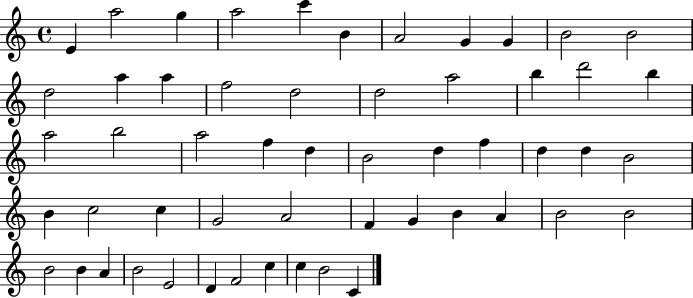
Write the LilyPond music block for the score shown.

{
  \clef treble
  \time 4/4
  \defaultTimeSignature
  \key c \major
  e'4 a''2 g''4 | a''2 c'''4 b'4 | a'2 g'4 g'4 | b'2 b'2 | \break d''2 a''4 a''4 | f''2 d''2 | d''2 a''2 | b''4 d'''2 b''4 | \break a''2 b''2 | a''2 f''4 d''4 | b'2 d''4 f''4 | d''4 d''4 b'2 | \break b'4 c''2 c''4 | g'2 a'2 | f'4 g'4 b'4 a'4 | b'2 b'2 | \break b'2 b'4 a'4 | b'2 e'2 | d'4 f'2 c''4 | c''4 b'2 c'4 | \break \bar "|."
}